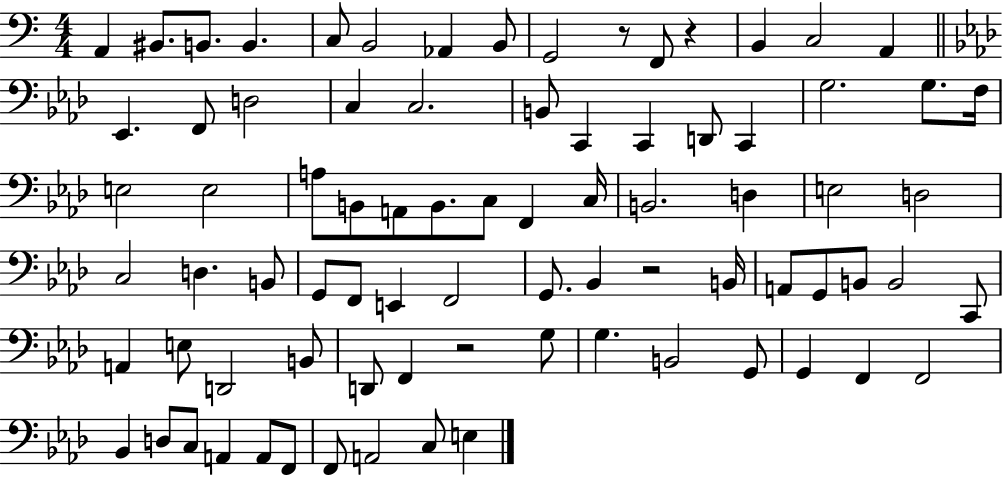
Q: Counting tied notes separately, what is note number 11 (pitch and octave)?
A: B2